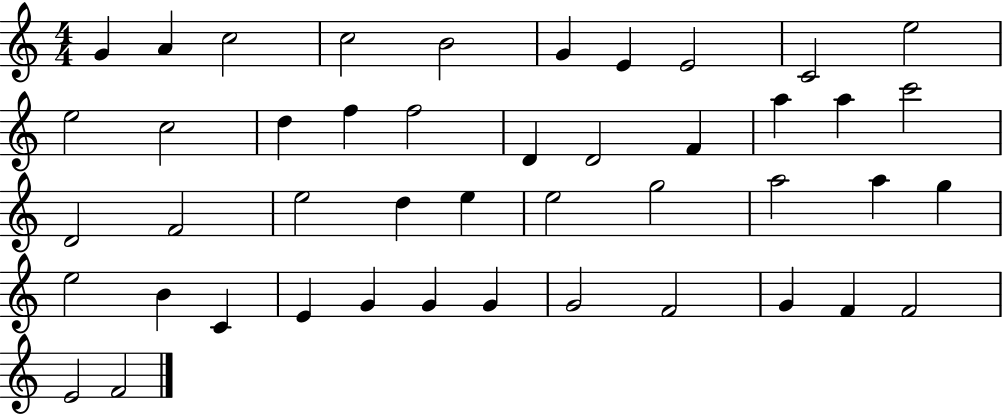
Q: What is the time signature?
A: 4/4